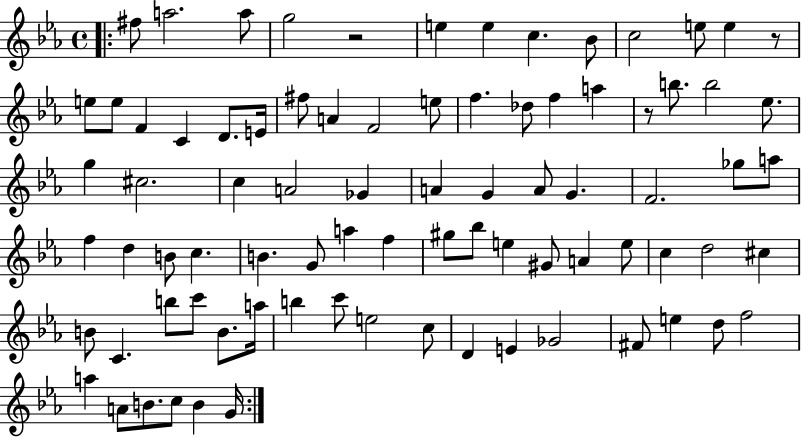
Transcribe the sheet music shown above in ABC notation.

X:1
T:
M:C
L:1/8
K:Eb
|: ^f =a6 =a | g4 z4 | =e2 =e2 c3 B | c4 =e =e2 z |
=e =e F2 C2 D3/2 =E/2 | ^f =A2 =F4 =e | f3 _d f2 =a2 | z =b3/2 =b4 e3/2 |
g2 ^c6 | c2 =A4 _G2 | =A2 G2 =A G3 | F6 _g =a |
f2 d2 =B c3 | =B3 G =a2 f2 | ^g b =e2 ^G =A2 =e | c2 d4 ^c2 |
=B C3 =b c' =B3/2 =a/2 | =b2 c' =e4 c | D2 =E2 _G4 | ^F =e2 d =f4 |
=a2 =A =B3/2 c =B2 G/2 :|